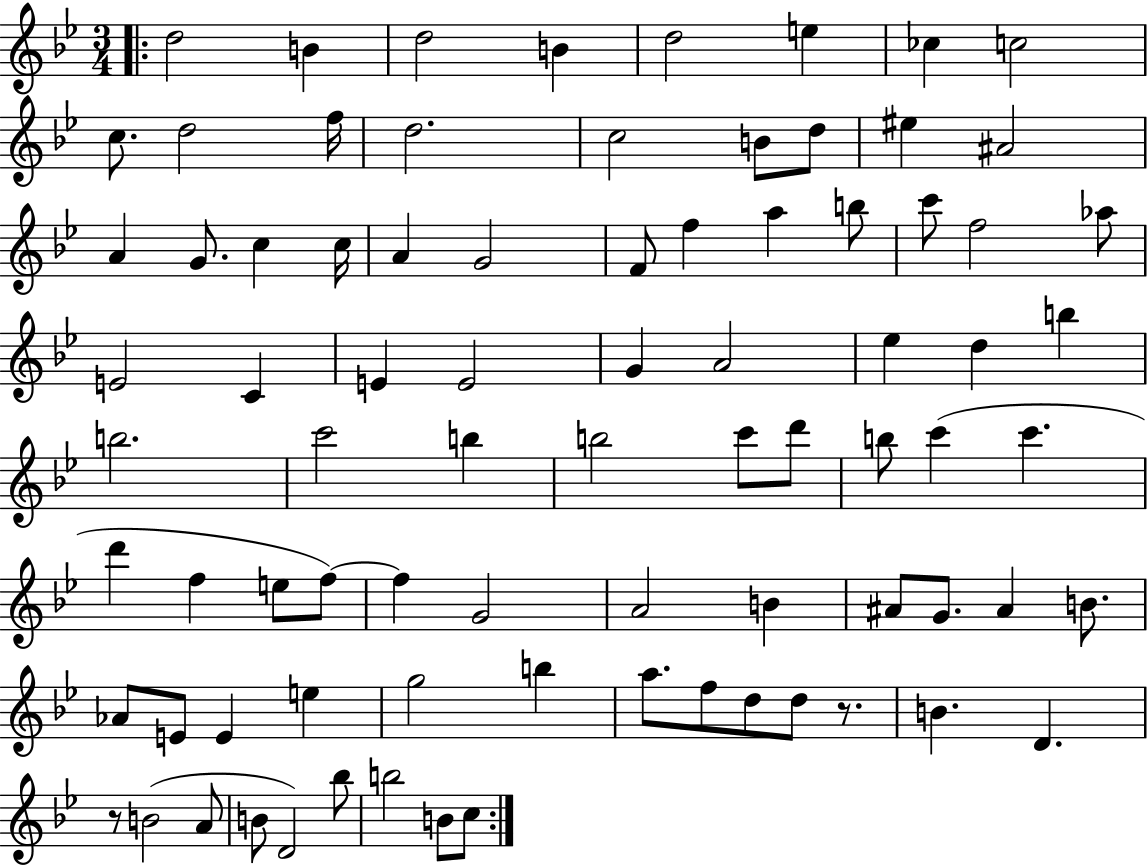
X:1
T:
M:3/4
L:1/8
K:Bb
|: d4 =B2 | d4 =B2 | d4 =e2 | _c2 =c4 |
c3/2 d4 f/2 | d6 | c4 =B d | ^e2 ^A4 |
A2 G3/2 c2 c/2 | A2 G4 | F f2 a2 =b | c' f4 _a |
=E4 C2 | =E2 =E4 | G2 A4 | e2 d2 =b2 |
=b6 | c'4 =b2 | =b4 c' d' | =b (c'2 c'3 |
d'2 f2 =e f-) | f2 G4 | A4 =B2 | ^A G3/2 ^A2 =B3/2 |
_A =E =E2 =e2 | g4 =b2 | a3/2 f d d z3/2 | =B3 D3 |
z (=B4 A | =B D4) _b | =b4 =B c :|